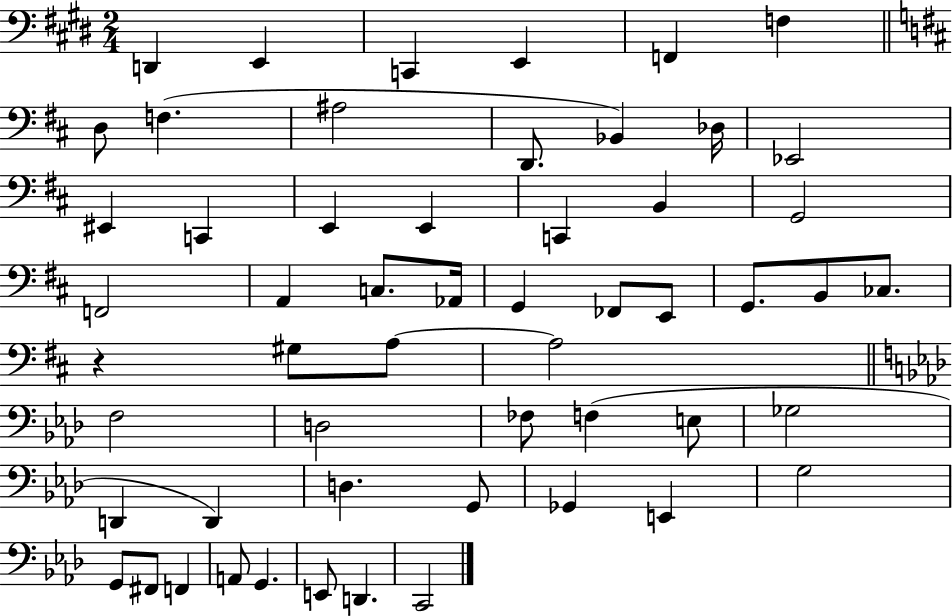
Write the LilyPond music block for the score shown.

{
  \clef bass
  \numericTimeSignature
  \time 2/4
  \key e \major
  d,4 e,4 | c,4 e,4 | f,4 f4 | \bar "||" \break \key d \major d8 f4.( | ais2 | d,8. bes,4) des16 | ees,2 | \break eis,4 c,4 | e,4 e,4 | c,4 b,4 | g,2 | \break f,2 | a,4 c8. aes,16 | g,4 fes,8 e,8 | g,8. b,8 ces8. | \break r4 gis8 a8~ | a2 | \bar "||" \break \key aes \major f2 | d2 | fes8 f4( e8 | ges2 | \break d,4 d,4) | d4. g,8 | ges,4 e,4 | g2 | \break g,8 fis,8 f,4 | a,8 g,4. | e,8 d,4. | c,2 | \break \bar "|."
}